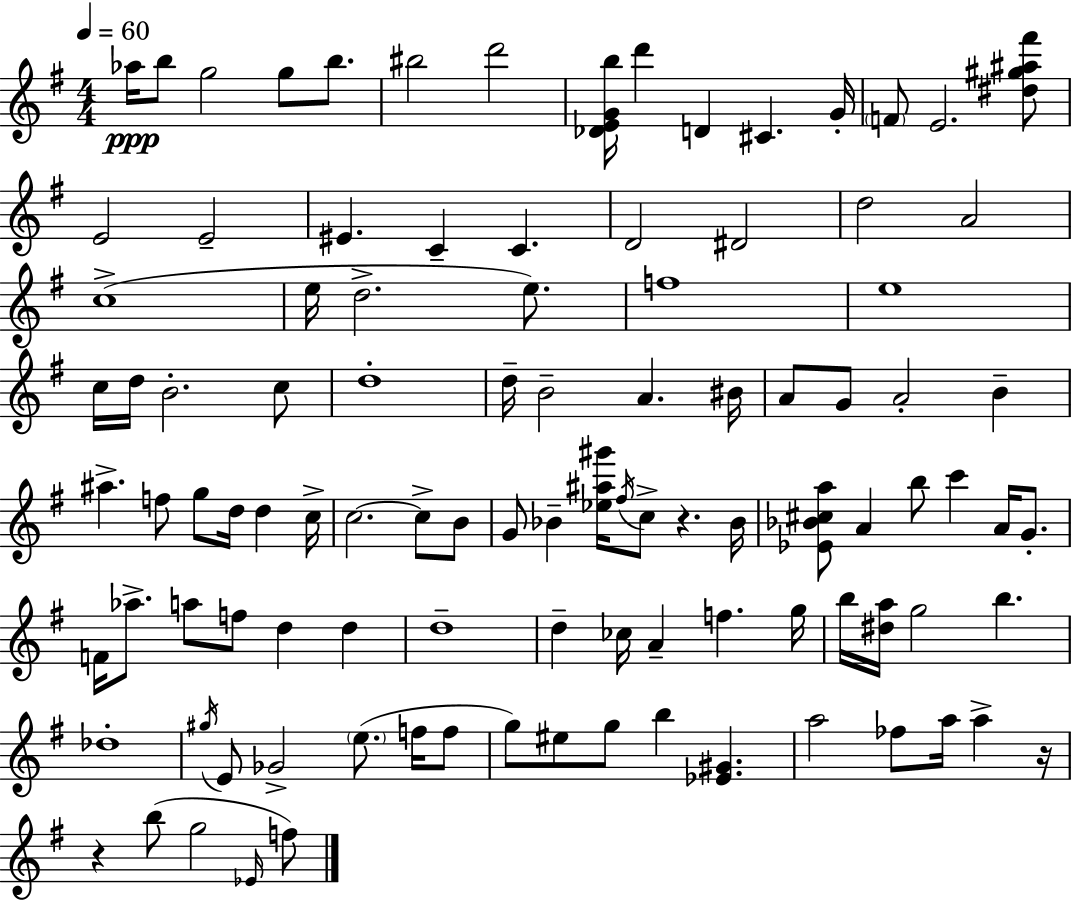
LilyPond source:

{
  \clef treble
  \numericTimeSignature
  \time 4/4
  \key e \minor
  \tempo 4 = 60
  aes''16\ppp b''8 g''2 g''8 b''8. | bis''2 d'''2 | <des' e' g' b''>16 d'''4 d'4 cis'4. g'16-. | \parenthesize f'8 e'2. <dis'' gis'' ais'' fis'''>8 | \break e'2 e'2-- | eis'4. c'4-- c'4. | d'2 dis'2 | d''2 a'2 | \break c''1->( | e''16 d''2.-> e''8.) | f''1 | e''1 | \break c''16 d''16 b'2.-. c''8 | d''1-. | d''16-- b'2-- a'4. bis'16 | a'8 g'8 a'2-. b'4-- | \break ais''4.-> f''8 g''8 d''16 d''4 c''16-> | c''2.~ c''8-> b'8 | g'8 bes'4-- <ees'' ais'' gis'''>16 \acciaccatura { fis''16 } c''8-> r4. bes'16 | <ees' bes' cis'' a''>8 a'4 b''8 c'''4 a'16 g'8.-. | \break f'16 aes''8.-> a''8 f''8 d''4 d''4 | d''1-- | d''4-- ces''16 a'4-- f''4. g''16 | b''16 <dis'' a''>16 g''2 b''4. | \break des''1-. | \acciaccatura { gis''16 } e'8 ges'2-> \parenthesize e''8.( f''16 f''8 | g''8) eis''8 g''8 b''4 <ees' gis'>4. | a''2 fes''8 a''16 a''4-> r16 | \break r4 b''8( g''2 \grace { ees'16 } f''8) | \bar "|."
}